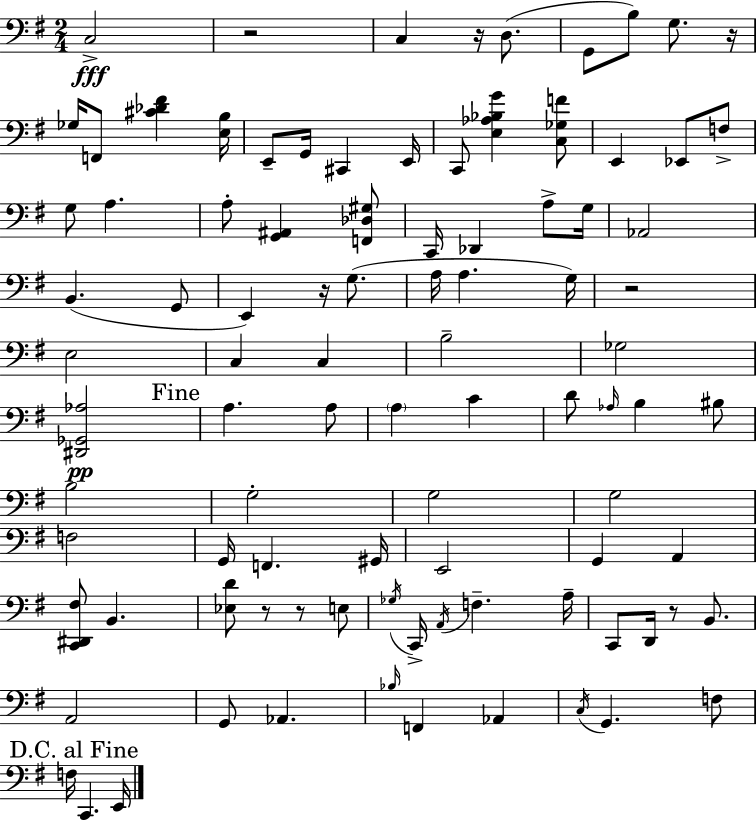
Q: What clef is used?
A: bass